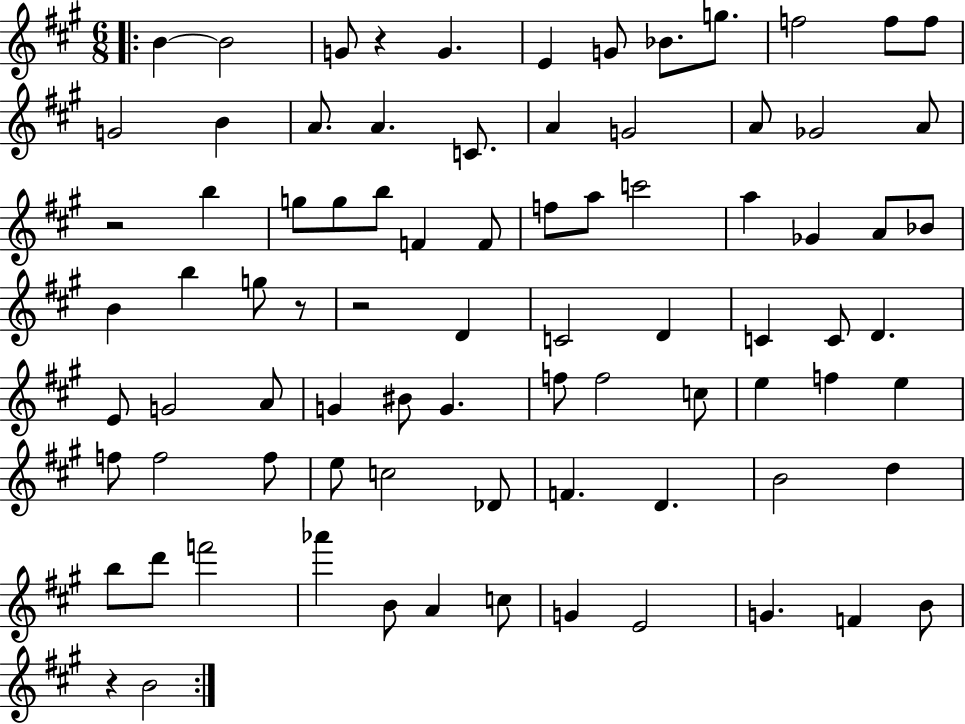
X:1
T:
M:6/8
L:1/8
K:A
|: B2- B4 | =G z2 =G3 | E2 =G _B3/2 =g3/2 | =f4 =f =f |
=G4 B2 | A3/2 A3 =C3/2 | A2 =G4 | A _G4 A |
z4 b2 | =g =g b =F2 =F | =f a =c'4 | a2 _G2 A _B |
B2 b2 =g z | z4 D2 | =C4 D2 | =C2 =C D3 |
E =G4 A | =G2 ^B =G3 | =f =f4 =c | e2 =f2 e2 |
=f =f4 =f | e =c4 _D | =F3 D3 | B4 d2 |
b d' =f'4 | _a'2 B =A2 =c | =G2 E4 | =G3 =F2 B |
z2 B4 :|